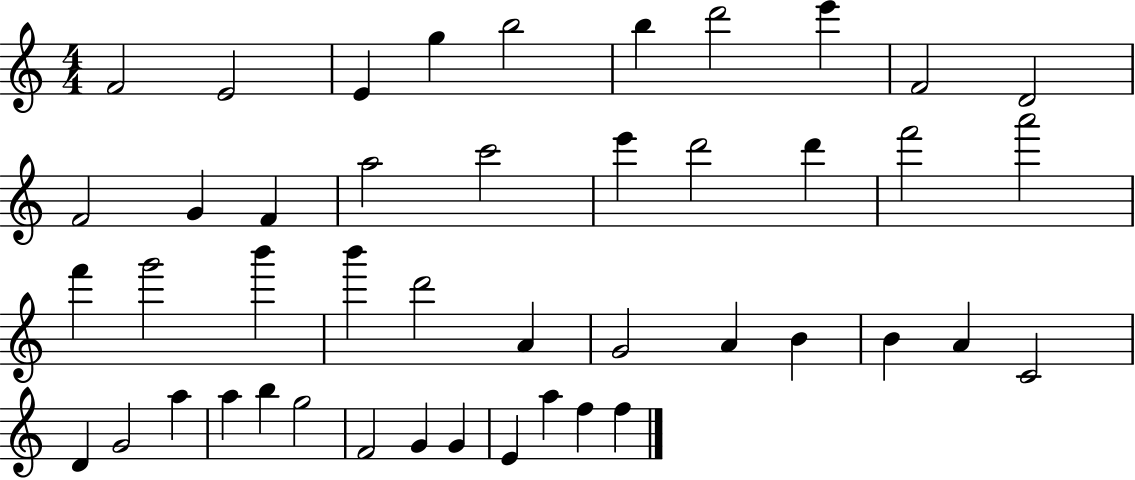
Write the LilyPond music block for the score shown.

{
  \clef treble
  \numericTimeSignature
  \time 4/4
  \key c \major
  f'2 e'2 | e'4 g''4 b''2 | b''4 d'''2 e'''4 | f'2 d'2 | \break f'2 g'4 f'4 | a''2 c'''2 | e'''4 d'''2 d'''4 | f'''2 a'''2 | \break f'''4 g'''2 b'''4 | b'''4 d'''2 a'4 | g'2 a'4 b'4 | b'4 a'4 c'2 | \break d'4 g'2 a''4 | a''4 b''4 g''2 | f'2 g'4 g'4 | e'4 a''4 f''4 f''4 | \break \bar "|."
}